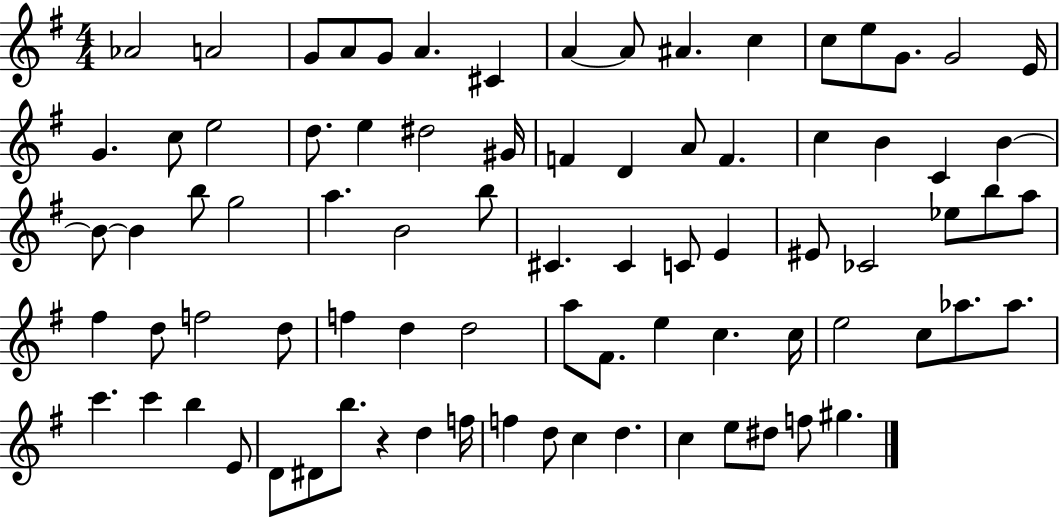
{
  \clef treble
  \numericTimeSignature
  \time 4/4
  \key g \major
  aes'2 a'2 | g'8 a'8 g'8 a'4. cis'4 | a'4~ a'8 ais'4. c''4 | c''8 e''8 g'8. g'2 e'16 | \break g'4. c''8 e''2 | d''8. e''4 dis''2 gis'16 | f'4 d'4 a'8 f'4. | c''4 b'4 c'4 b'4~ | \break b'8~ b'4 b''8 g''2 | a''4. b'2 b''8 | cis'4. cis'4 c'8 e'4 | eis'8 ces'2 ees''8 b''8 a''8 | \break fis''4 d''8 f''2 d''8 | f''4 d''4 d''2 | a''8 fis'8. e''4 c''4. c''16 | e''2 c''8 aes''8. aes''8. | \break c'''4. c'''4 b''4 e'8 | d'8 dis'8 b''8. r4 d''4 f''16 | f''4 d''8 c''4 d''4. | c''4 e''8 dis''8 f''8 gis''4. | \break \bar "|."
}